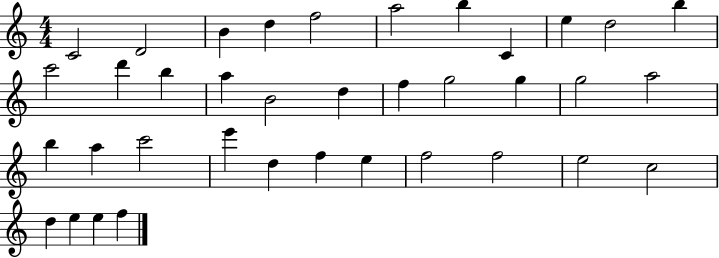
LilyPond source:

{
  \clef treble
  \numericTimeSignature
  \time 4/4
  \key c \major
  c'2 d'2 | b'4 d''4 f''2 | a''2 b''4 c'4 | e''4 d''2 b''4 | \break c'''2 d'''4 b''4 | a''4 b'2 d''4 | f''4 g''2 g''4 | g''2 a''2 | \break b''4 a''4 c'''2 | e'''4 d''4 f''4 e''4 | f''2 f''2 | e''2 c''2 | \break d''4 e''4 e''4 f''4 | \bar "|."
}